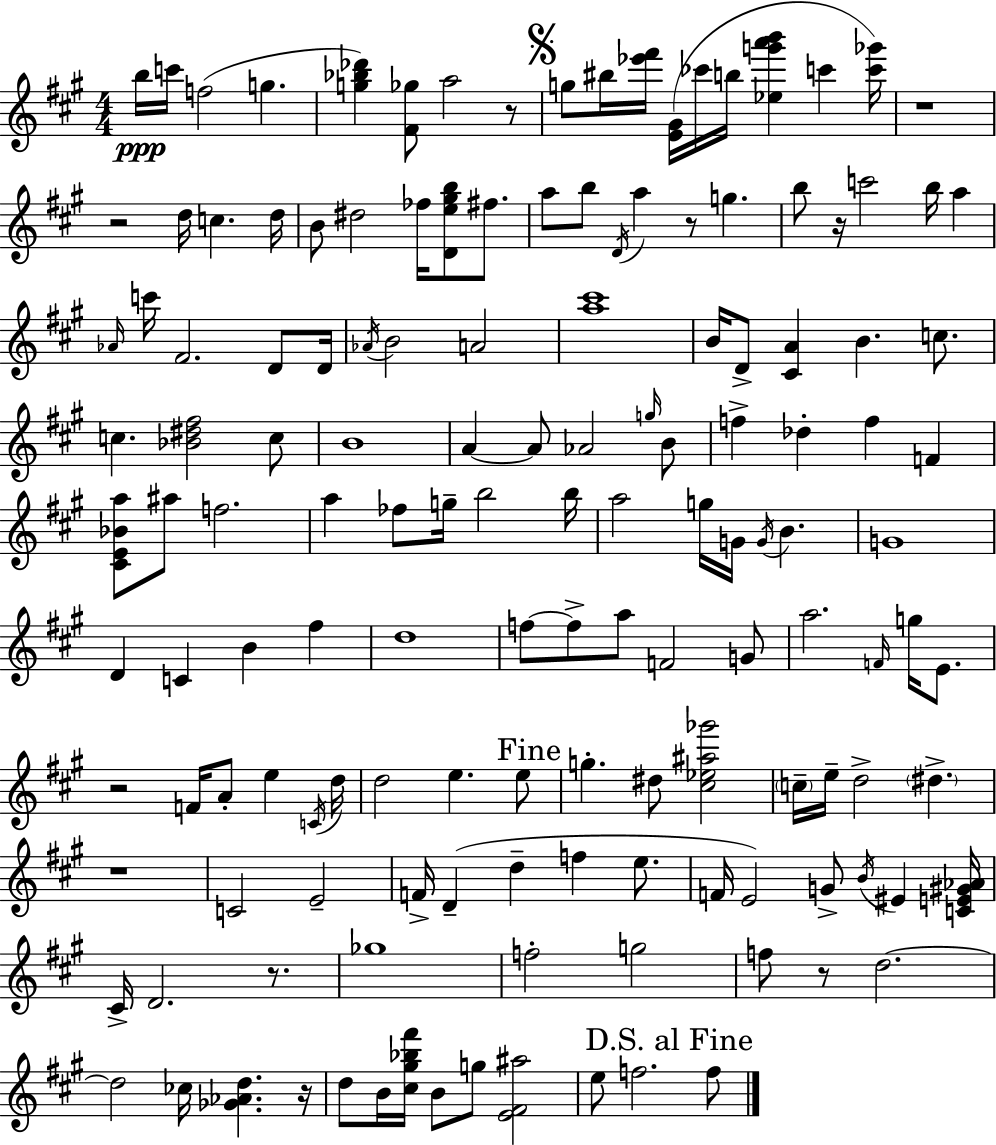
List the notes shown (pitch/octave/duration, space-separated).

B5/s C6/s F5/h G5/q. [G5,Bb5,Db6]/q [F#4,Gb5]/e A5/h R/e G5/e B#5/s [Eb6,F#6]/s [E4,G#4]/s Cb6/s B5/s [Eb5,G6,A6,B6]/q C6/q [C6,Gb6]/s R/w R/h D5/s C5/q. D5/s B4/e D#5/h Fb5/s [D4,E5,G#5,B5]/e F#5/e. A5/e B5/e {D4/s} A5/q R/e G5/q. B5/e R/s C6/h B5/s A5/q {Ab4/s} C6/s F#4/h. D4/e D4/s {Ab4/s} B4/h A4/h [A5,C#6]/w B4/s D4/e [C#4,A4]/q B4/q. C5/e. C5/q. [Bb4,D#5,F#5]/h C5/e B4/w A4/q A4/e Ab4/h {G5/s} B4/e F5/q Db5/q F5/q F4/q [C#4,E4,Bb4,A5]/e A#5/e F5/h. A5/q Fb5/e G5/s B5/h B5/s A5/h G5/s G4/s {G4/s} B4/q. G4/w D4/q C4/q B4/q F#5/q D5/w F5/e F5/e A5/e F4/h G4/e A5/h. {F4/s} G5/s E4/e. R/h F4/s A4/e E5/q {C4/s} D5/s D5/h E5/q. E5/e G5/q. D#5/e [C#5,Eb5,A#5,Gb6]/h C5/s E5/s D5/h D#5/q. R/w C4/h E4/h F4/s D4/q D5/q F5/q E5/e. F4/s E4/h G4/e {B4/s} E#4/q [C4,E4,G#4,Ab4]/s C#4/s D4/h. R/e. Gb5/w F5/h G5/h F5/e R/e D5/h. D5/h Cb5/s [Gb4,Ab4,D5]/q. R/s D5/e B4/s [C#5,G#5,Bb5,F#6]/s B4/e G5/e [E4,F#4,A#5]/h E5/e F5/h. F5/e